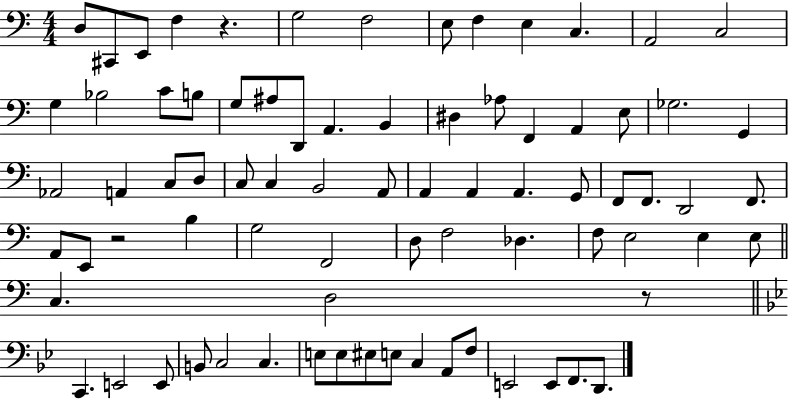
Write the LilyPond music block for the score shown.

{
  \clef bass
  \numericTimeSignature
  \time 4/4
  \key c \major
  d8 cis,8 e,8 f4 r4. | g2 f2 | e8 f4 e4 c4. | a,2 c2 | \break g4 bes2 c'8 b8 | g8 ais8 d,8 a,4. b,4 | dis4 aes8 f,4 a,4 e8 | ges2. g,4 | \break aes,2 a,4 c8 d8 | c8 c4 b,2 a,8 | a,4 a,4 a,4. g,8 | f,8 f,8. d,2 f,8. | \break a,8 e,8 r2 b4 | g2 f,2 | d8 f2 des4. | f8 e2 e4 e8 | \break \bar "||" \break \key a \minor c4. d2 r8 | \bar "||" \break \key bes \major c,4. e,2 e,8 | b,8 c2 c4. | e8 e8 eis8 e8 c4 a,8 f8 | e,2 e,8 f,8. d,8. | \break \bar "|."
}